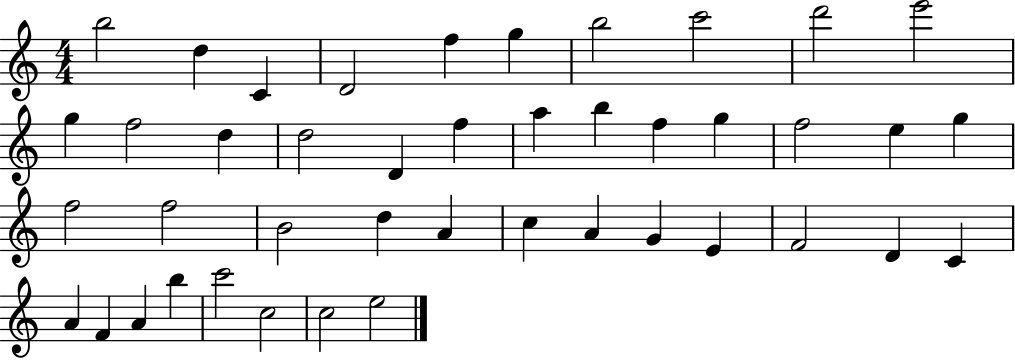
B5/h D5/q C4/q D4/h F5/q G5/q B5/h C6/h D6/h E6/h G5/q F5/h D5/q D5/h D4/q F5/q A5/q B5/q F5/q G5/q F5/h E5/q G5/q F5/h F5/h B4/h D5/q A4/q C5/q A4/q G4/q E4/q F4/h D4/q C4/q A4/q F4/q A4/q B5/q C6/h C5/h C5/h E5/h